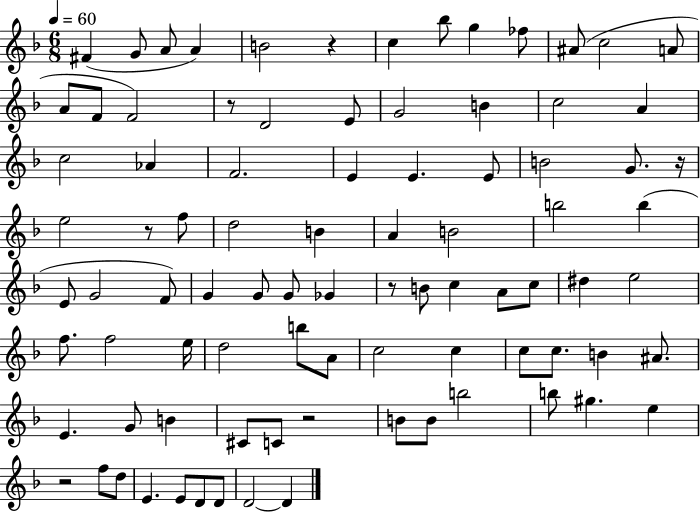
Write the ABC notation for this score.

X:1
T:
M:6/8
L:1/8
Q:1/4=60
K:F
(^F2 G A A2) | =B4 z2 | c2 b g2 _f | (^A c4 =A |
A F F4) | z D4 E | G4 =B2 | c4 A2 |
c4 _A2 | F6 | E2 E3 E | =B4 G3/2 z/2 |
e4 z f | d4 =B2 | A2 =B4 | =b4 (=b2 |
E G4 F) | G2 G G _G2 | z =B c2 A c | ^d2 e4 |
f3/2 f4 e/2 | d4 =b A | c4 c2 | c c3/2 =B2 ^A3/2 |
E3 G =B2 | ^C =C z4 | =B =B =b4 | =b ^g3 e2 |
z4 f d | E3 E D D | D4- D2 |]